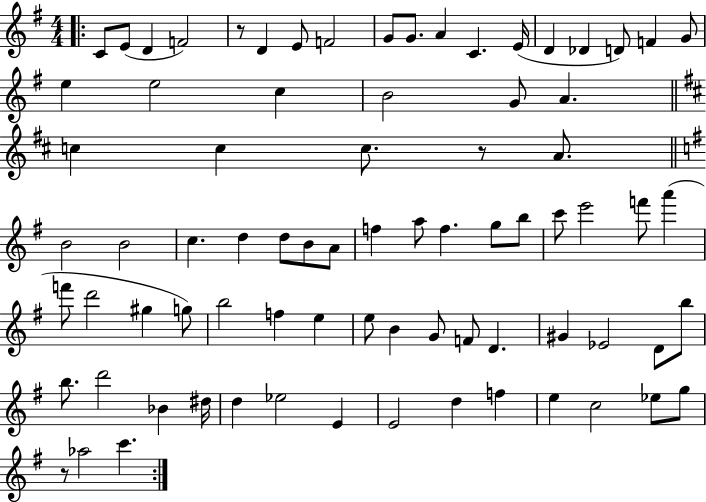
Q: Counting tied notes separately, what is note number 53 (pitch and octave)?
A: G4